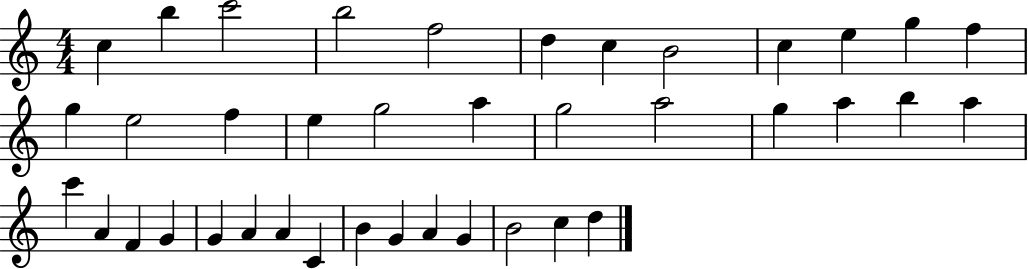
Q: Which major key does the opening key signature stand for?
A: C major